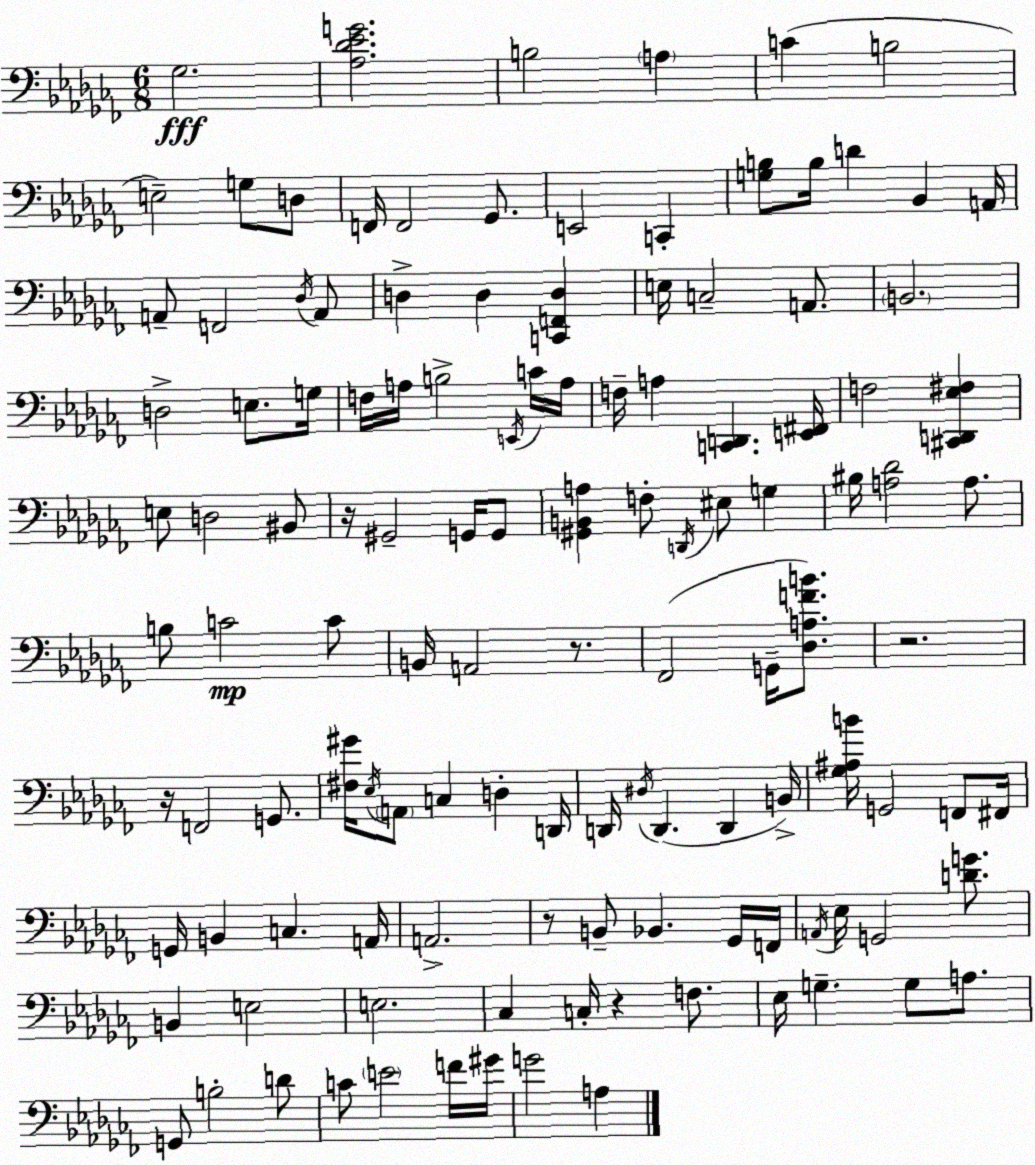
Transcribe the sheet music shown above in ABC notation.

X:1
T:
M:6/8
L:1/8
K:Abm clef=bass
!fff!G,6 | [A,DE=G]6 | =B,4 =A,2 | (=C2 =B,4 |
!tenuto!=E,4) =G, =D, | =F,,/2 =F,,4 G,,3/2 | =E,,4 .=C,,2 | [=G,=B,] =B,/2 =D2 _B,,2 =A,,/2 |
!tenuto!=A,, =F,,4 {/D,/2} =A,, | !accent!=D,2 =D,2 [=C,,=F,,=D,]2 | =E,/2 !tenuto!=C,4 =A,,3/2 | =B,,6 |
!accent!=D,4 =E,3/2 =G,/2 | =F,/2 =A,/2 !accent!=B,4 {/=E,,/2} =C/2 =A,/2 | !tenuto!=F,/2 =A,2 [=C,,=D,,]3 [=E,,^F,,]/2 | =F,4 [^C,,=D,,E,^F,]2 |
=E, =D,4 ^B,, | z/2 !tenuto!^G,,4 =G,,/2 =G,, | [^G,,=B,,=A,]2 .=F, {/=D,,/2} ^E, =G,2 | ^B,/2 [=A,D]4 =A,3/2 |
=B, !mp!=C4 =C | =B,,/2 =A,,4 z3/2 | (F,,4 !tenuto!=G,,/2 [D,=A,=F=B]3/2) | z6 |
z/2 =F,,4 =G,,3/2 | [^F,^G]/2 {/E,/2} =A,, =C,2 .=D,2 =D,,/2 | =D,,/2 {/^D,/2} (=D,,3 =D,,2 !accent!=B,,/2) | [G,^A,=B]/2 =G,,4 =F,, ^F,,/2 |
=G,,/2 =B,,2 =C,3 =A,,/2 | !accent!=A,,6 | z !tenuto!=B,, _B,,3 G,,/2 =F,,/2 | {/=A,,/2} E,/2 =G,,4 [=D=G]3/2 |
=B,,2 =E,4 | =E,6 | C,2 .=C,/2 z2 =F,3/2 | E,/2 !tenuto!=G,3 =G, =A,3/2 |
=G,, .=B,4 =D | =C =E4 =F/2 ^G/2 | =G4 =A,2 |]